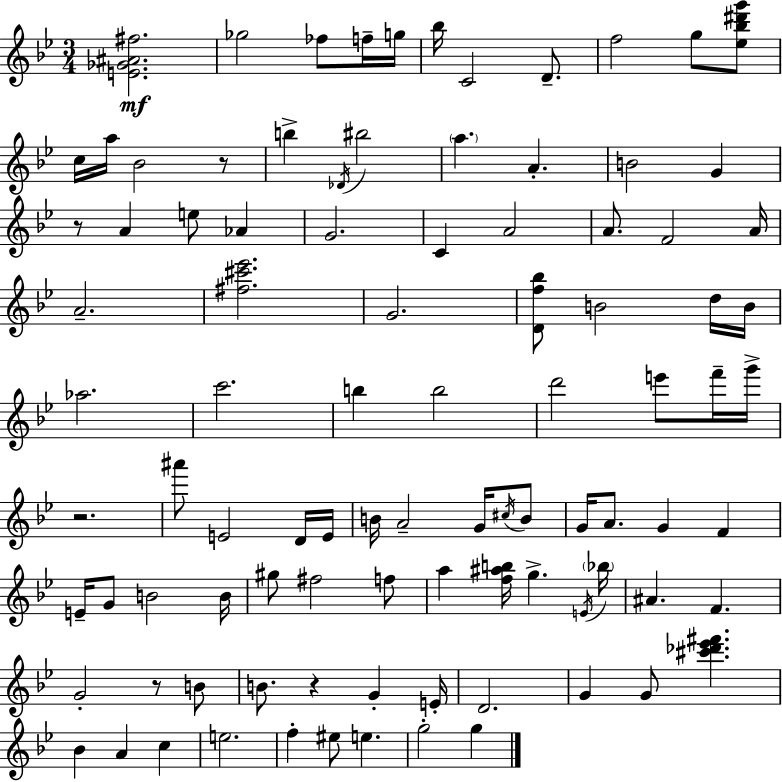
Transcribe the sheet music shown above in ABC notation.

X:1
T:
M:3/4
L:1/8
K:Bb
!mf![=E_G^A^f]6 | _g4 _f !tenuto!=f/2 =g/2 | b/2 C4 !tenuto!D3/2 | f4 g [eb^d'g'] |
c/2 a/2 B4 z | !accent!=b2 {/_D/2} ^b4 | a3 .A3 | =B4 G2 |
z A2 =e _A2 | G6 | C2 A4 | A3/2 F4 A/2 |
!tenuto!A6 | [^f^c'e']6 | G6 | [Dfb] =B4 d/2 =B/2 |
_a6 | c'6 | =b2 =b4 | d'4 =e' !tenuto!f'/2 !accent!g'/2 |
z6 | ^a' =E4 D/2 =E/2 | =B/2 !tenuto!A4 G/2 {/^c/2} =B | G/2 A3/2 G2 F2 |
!tenuto!=E/2 G =B4 =B/2 | ^g ^f4 =f | a2 [f^a=b]/2 !accent!g3 {/=E/2} _b/2 | ^A3 F3 |
.G4 z =B | =B3/2 z2 .G2 .=E/2 | D6 | G2 G [^c'_d'e'^f']3 |
B2 A2 c2 | =e6 | .f2 ^e =e3 | .g4 g2 |]